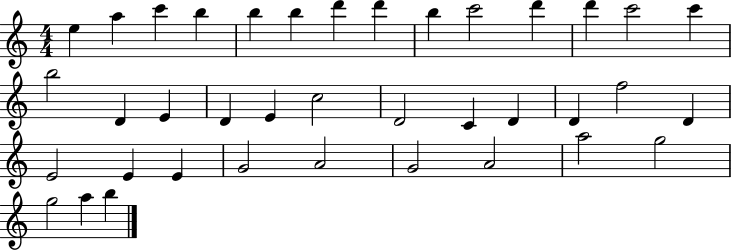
E5/q A5/q C6/q B5/q B5/q B5/q D6/q D6/q B5/q C6/h D6/q D6/q C6/h C6/q B5/h D4/q E4/q D4/q E4/q C5/h D4/h C4/q D4/q D4/q F5/h D4/q E4/h E4/q E4/q G4/h A4/h G4/h A4/h A5/h G5/h G5/h A5/q B5/q